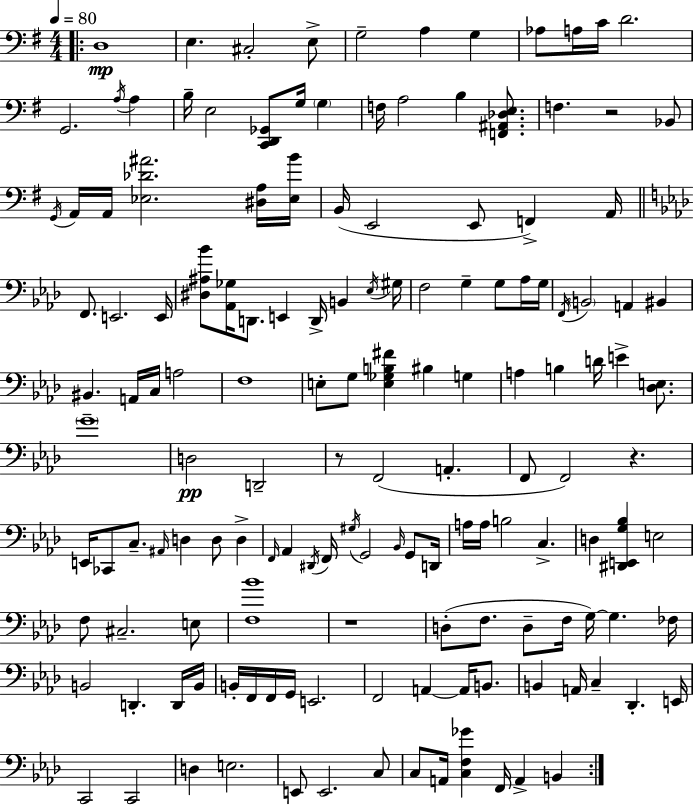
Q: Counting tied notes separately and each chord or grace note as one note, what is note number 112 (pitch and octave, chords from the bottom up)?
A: Fb3